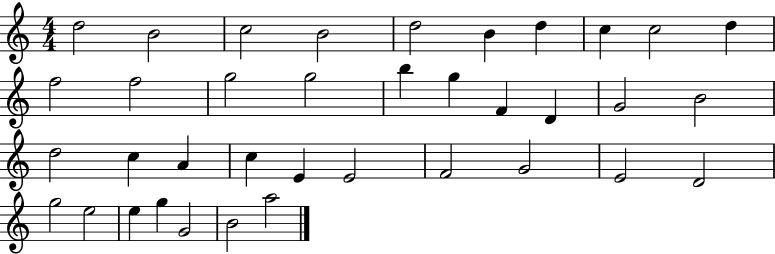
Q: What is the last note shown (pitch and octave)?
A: A5